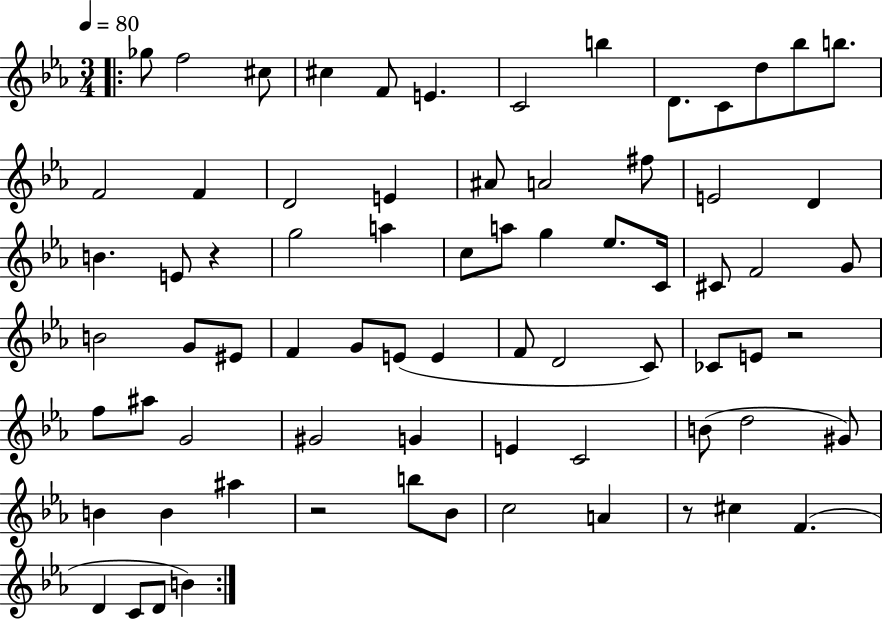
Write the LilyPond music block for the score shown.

{
  \clef treble
  \numericTimeSignature
  \time 3/4
  \key ees \major
  \tempo 4 = 80
  \repeat volta 2 { \bar ".|:" ges''8 f''2 cis''8 | cis''4 f'8 e'4. | c'2 b''4 | d'8. c'8 d''8 bes''8 b''8. | \break f'2 f'4 | d'2 e'4 | ais'8 a'2 fis''8 | e'2 d'4 | \break b'4. e'8 r4 | g''2 a''4 | c''8 a''8 g''4 ees''8. c'16 | cis'8 f'2 g'8 | \break b'2 g'8 eis'8 | f'4 g'8 e'8( e'4 | f'8 d'2 c'8) | ces'8 e'8 r2 | \break f''8 ais''8 g'2 | gis'2 g'4 | e'4 c'2 | b'8( d''2 gis'8) | \break b'4 b'4 ais''4 | r2 b''8 bes'8 | c''2 a'4 | r8 cis''4 f'4.( | \break d'4 c'8 d'8 b'4) | }
}